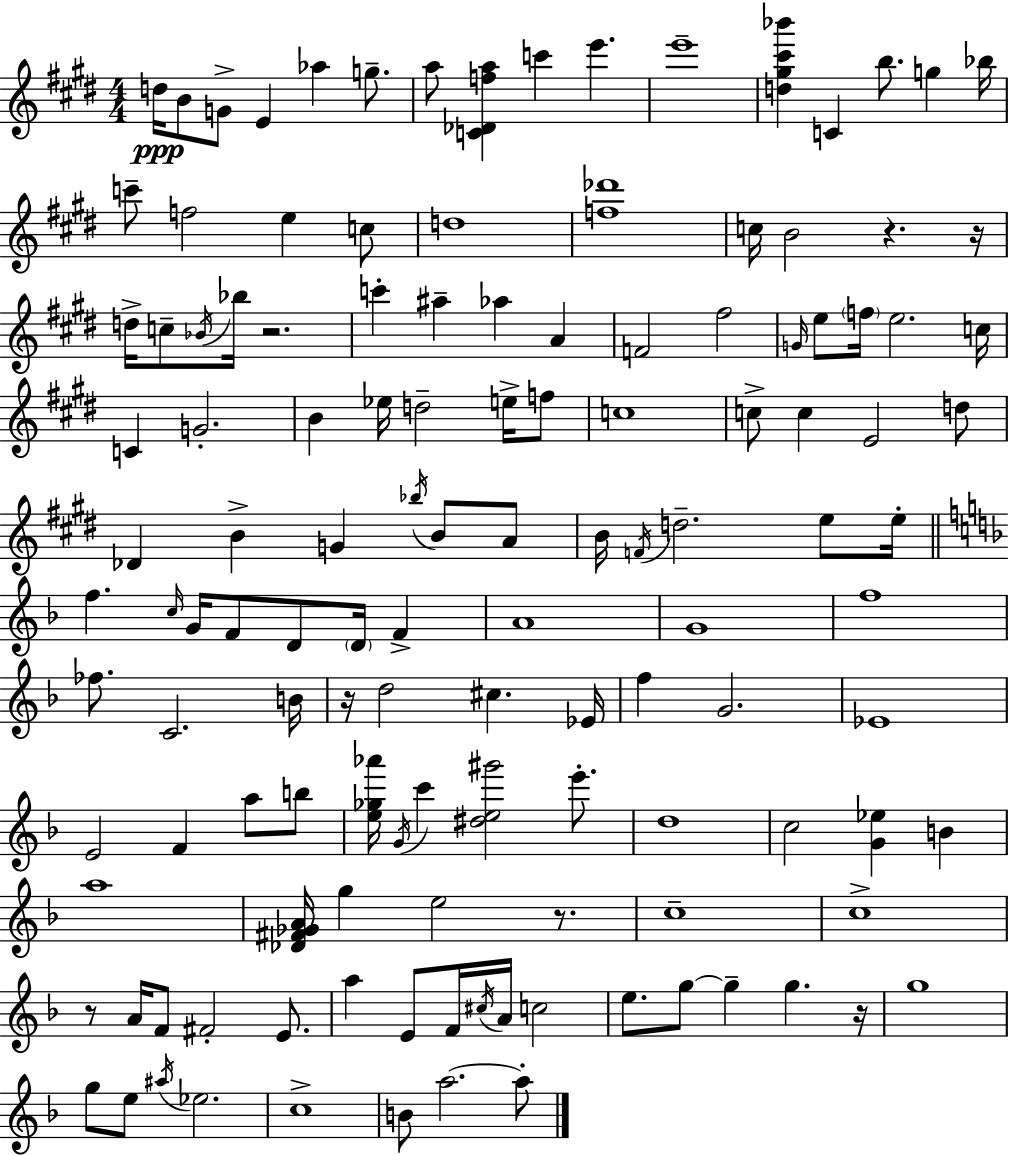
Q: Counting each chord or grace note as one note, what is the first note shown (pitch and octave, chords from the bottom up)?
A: D5